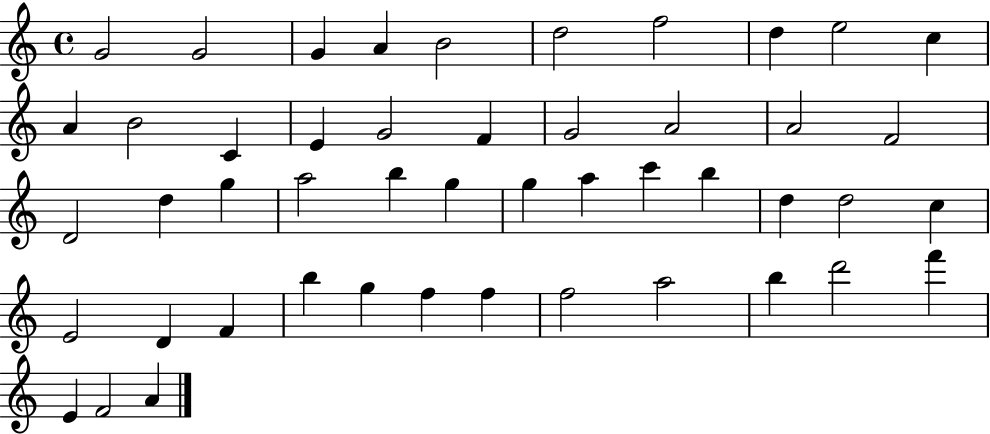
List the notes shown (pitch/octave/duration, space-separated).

G4/h G4/h G4/q A4/q B4/h D5/h F5/h D5/q E5/h C5/q A4/q B4/h C4/q E4/q G4/h F4/q G4/h A4/h A4/h F4/h D4/h D5/q G5/q A5/h B5/q G5/q G5/q A5/q C6/q B5/q D5/q D5/h C5/q E4/h D4/q F4/q B5/q G5/q F5/q F5/q F5/h A5/h B5/q D6/h F6/q E4/q F4/h A4/q